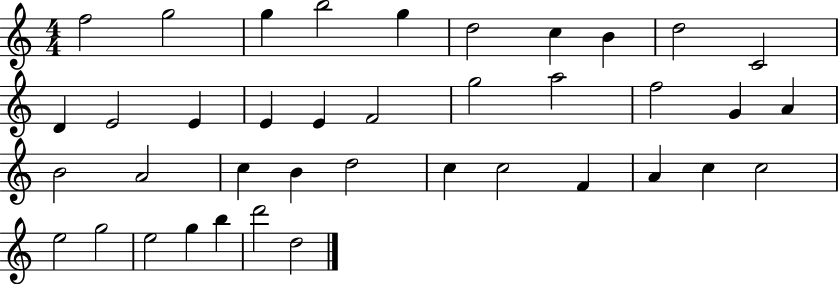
F5/h G5/h G5/q B5/h G5/q D5/h C5/q B4/q D5/h C4/h D4/q E4/h E4/q E4/q E4/q F4/h G5/h A5/h F5/h G4/q A4/q B4/h A4/h C5/q B4/q D5/h C5/q C5/h F4/q A4/q C5/q C5/h E5/h G5/h E5/h G5/q B5/q D6/h D5/h